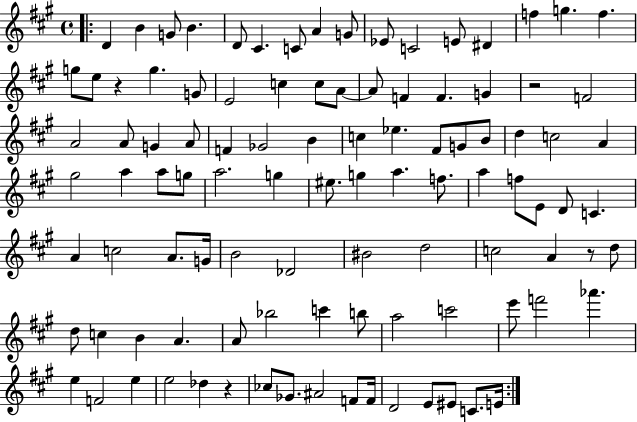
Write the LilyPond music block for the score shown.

{
  \clef treble
  \time 4/4
  \defaultTimeSignature
  \key a \major
  \repeat volta 2 { \bar ".|:" d'4 b'4 g'8 b'4. | d'8 cis'4. c'8 a'4 g'8 | ees'8 c'2 e'8 dis'4 | f''4 g''4. f''4. | \break g''8 e''8 r4 g''4. g'8 | e'2 c''4 c''8 a'8~ | a'8 f'4 f'4. g'4 | r2 f'2 | \break a'2 a'8 g'4 a'8 | f'4 ges'2 b'4 | c''4 ees''4. fis'8 g'8 b'8 | d''4 c''2 a'4 | \break gis''2 a''4 a''8 g''8 | a''2. g''4 | eis''8. g''4 a''4. f''8. | a''4 f''8 e'8 d'8 c'4. | \break a'4 c''2 a'8. g'16 | b'2 des'2 | bis'2 d''2 | c''2 a'4 r8 d''8 | \break d''8 c''4 b'4 a'4. | a'8 bes''2 c'''4 b''8 | a''2 c'''2 | e'''8 f'''2 aes'''4. | \break e''4 f'2 e''4 | e''2 des''4 r4 | ces''8 ges'8. ais'2 f'8 f'16 | d'2 e'8 eis'8 c'8. e'16 | \break }
}